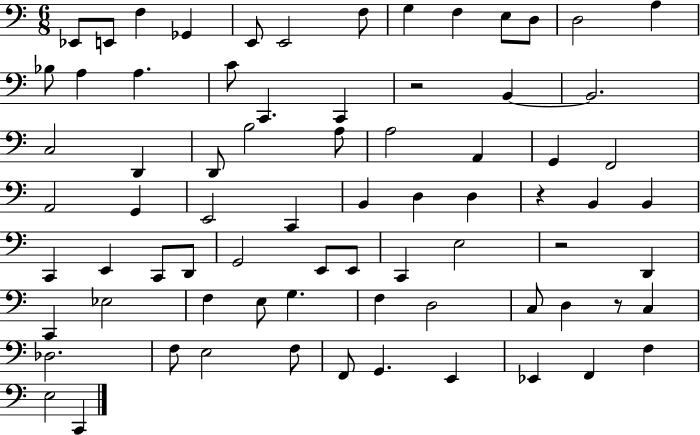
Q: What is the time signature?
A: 6/8